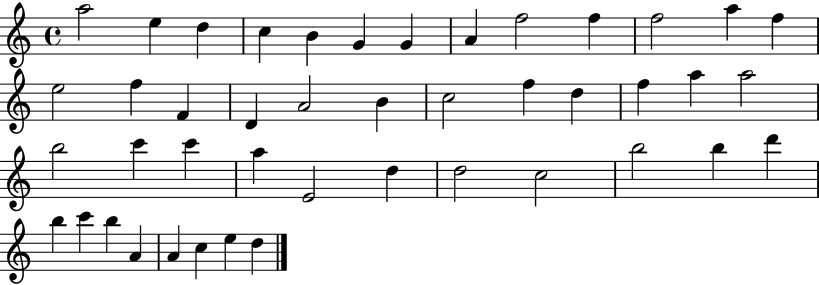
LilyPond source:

{
  \clef treble
  \time 4/4
  \defaultTimeSignature
  \key c \major
  a''2 e''4 d''4 | c''4 b'4 g'4 g'4 | a'4 f''2 f''4 | f''2 a''4 f''4 | \break e''2 f''4 f'4 | d'4 a'2 b'4 | c''2 f''4 d''4 | f''4 a''4 a''2 | \break b''2 c'''4 c'''4 | a''4 e'2 d''4 | d''2 c''2 | b''2 b''4 d'''4 | \break b''4 c'''4 b''4 a'4 | a'4 c''4 e''4 d''4 | \bar "|."
}